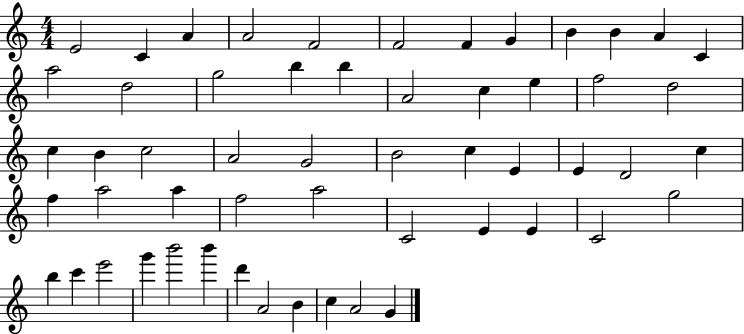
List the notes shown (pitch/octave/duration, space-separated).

E4/h C4/q A4/q A4/h F4/h F4/h F4/q G4/q B4/q B4/q A4/q C4/q A5/h D5/h G5/h B5/q B5/q A4/h C5/q E5/q F5/h D5/h C5/q B4/q C5/h A4/h G4/h B4/h C5/q E4/q E4/q D4/h C5/q F5/q A5/h A5/q F5/h A5/h C4/h E4/q E4/q C4/h G5/h B5/q C6/q E6/h G6/q B6/h B6/q D6/q A4/h B4/q C5/q A4/h G4/q